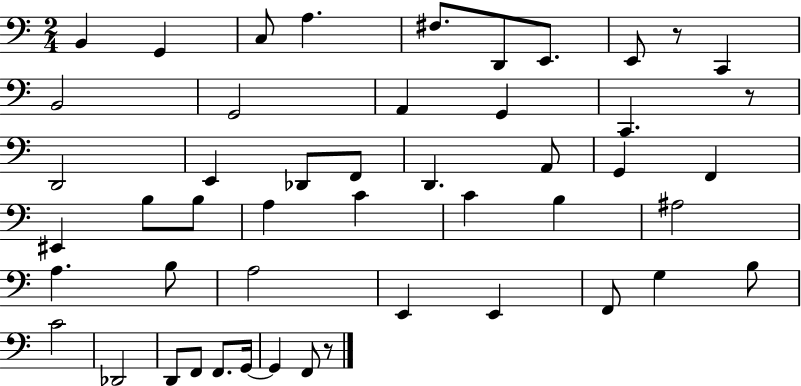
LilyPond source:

{
  \clef bass
  \numericTimeSignature
  \time 2/4
  \key c \major
  b,4 g,4 | c8 a4. | fis8. d,8 e,8. | e,8 r8 c,4 | \break b,2 | g,2 | a,4 g,4 | c,4. r8 | \break d,2 | e,4 des,8 f,8 | d,4. a,8 | g,4 f,4 | \break eis,4 b8 b8 | a4 c'4 | c'4 b4 | ais2 | \break a4. b8 | a2 | e,4 e,4 | f,8 g4 b8 | \break c'2 | des,2 | d,8 f,8 f,8. g,16~ | g,4 f,8 r8 | \break \bar "|."
}